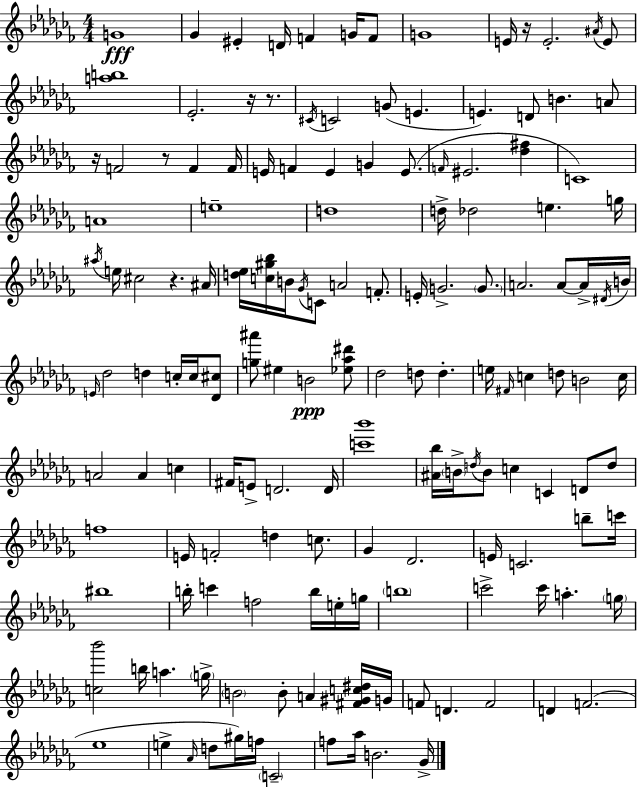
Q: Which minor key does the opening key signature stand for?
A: Ab minor